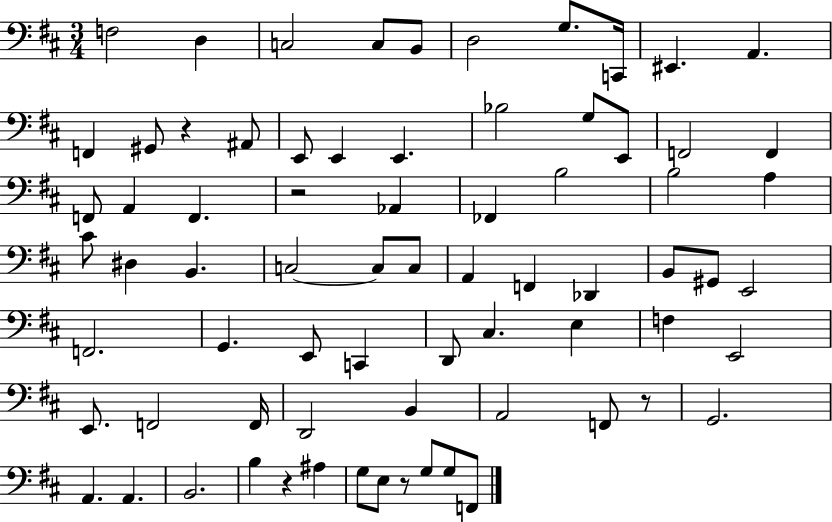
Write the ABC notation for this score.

X:1
T:
M:3/4
L:1/8
K:D clef=bass
=F,4 D,2 | =C,4 =C, B,, | D,4 G,3/2 =C,,/2 | ^E,,3 A,,3 |
=F,,2 ^G,, z2 ^A,, | E,, E,,2 E,,3 | _B,4 G, E,, | =F,,4 =F,,2 |
=F,, A,,2 =F,,3 | z4 _A,,2 | _F,,2 B,4 | B,4 A,2 |
C ^D,2 B,,3 | =C,4- =C, =C, | A,,2 =F,,2 _D,,2 | B,, ^G,, E,,4 |
=F,,6 | G,,3 E,, =C,,2 | D,, C,3 E,2 | =F,2 E,,4 |
E,,3/2 =F,,4 =F,,/2 | D,,4 B,,2 | A,,4 =F,, z | G,,6 |
A,,3 A,,3 | B,,6 | B,2 z2 ^A,2 | G, E, z G, G, =F,, |]